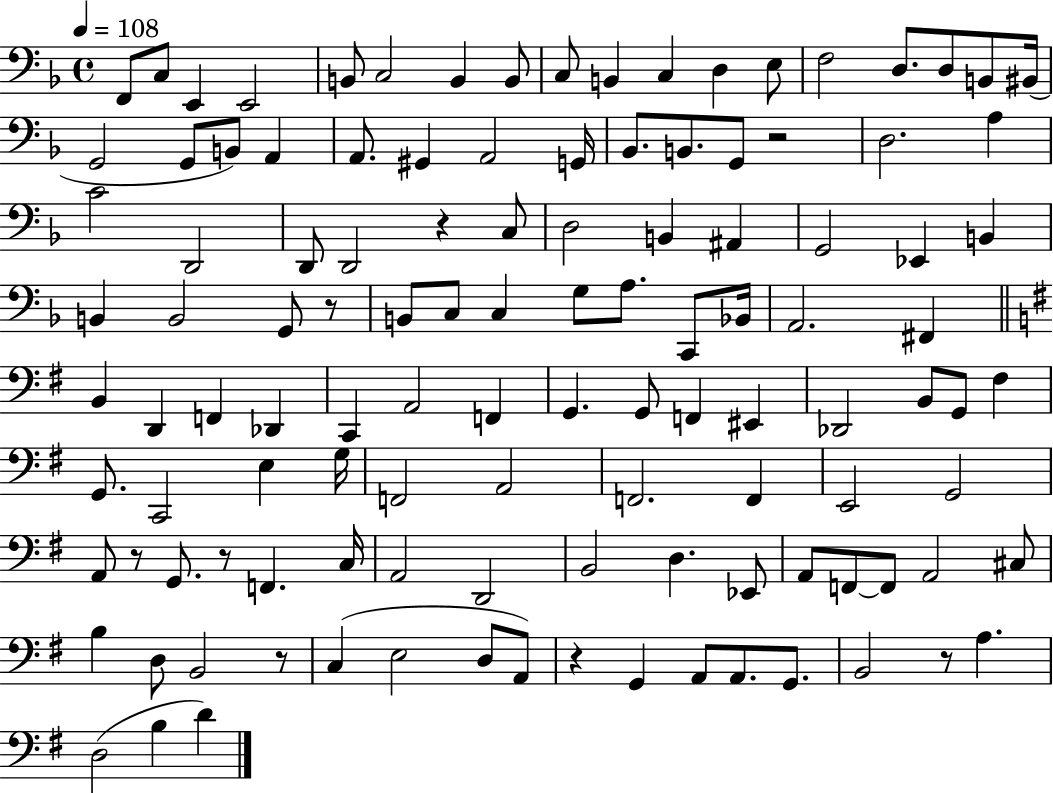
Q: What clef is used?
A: bass